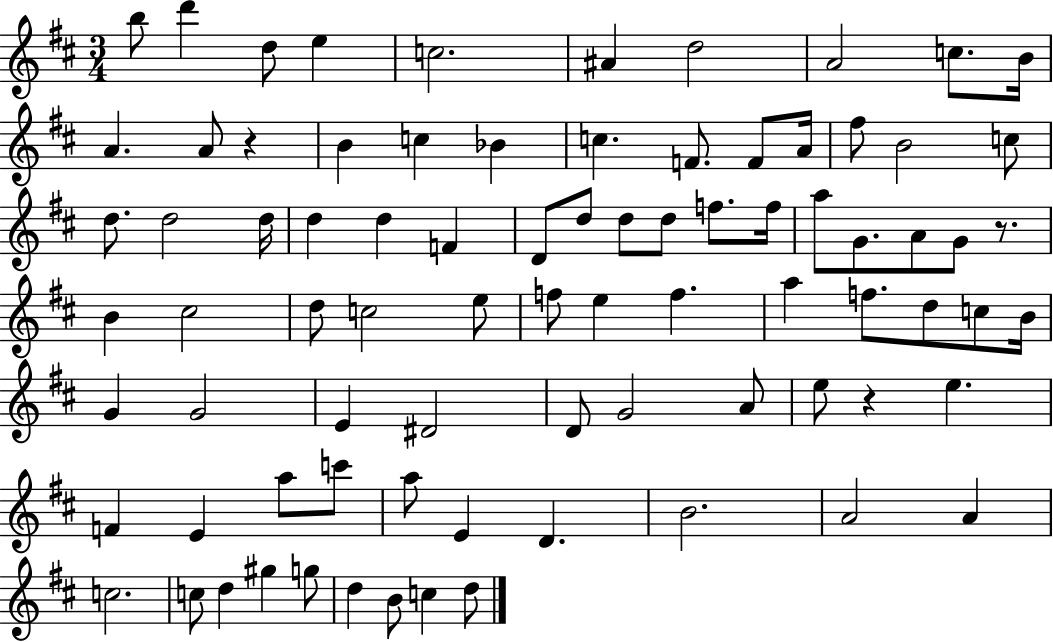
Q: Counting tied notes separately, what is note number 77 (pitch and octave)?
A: B4